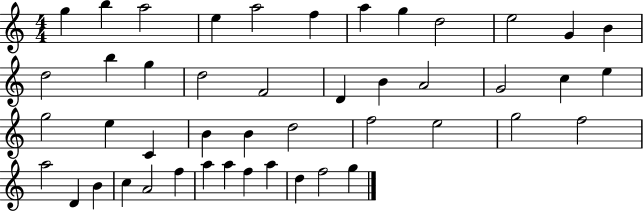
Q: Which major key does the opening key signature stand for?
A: C major